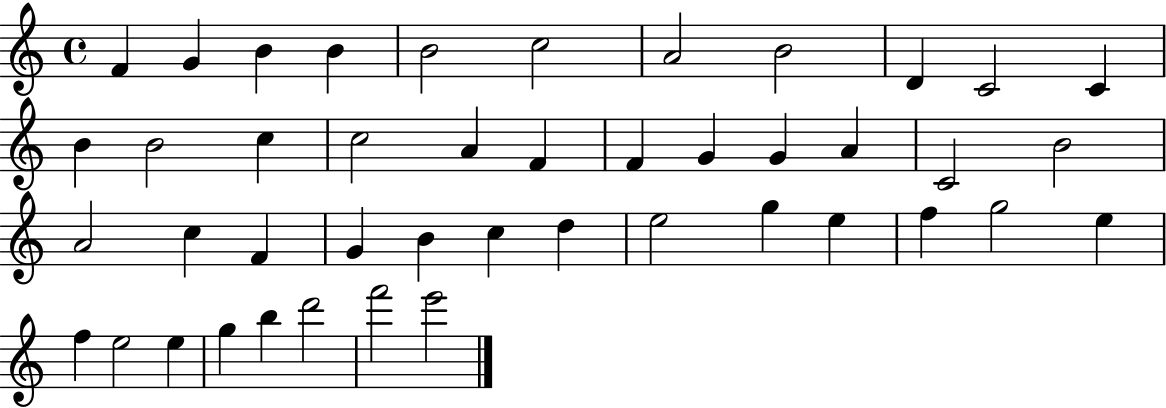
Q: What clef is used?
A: treble